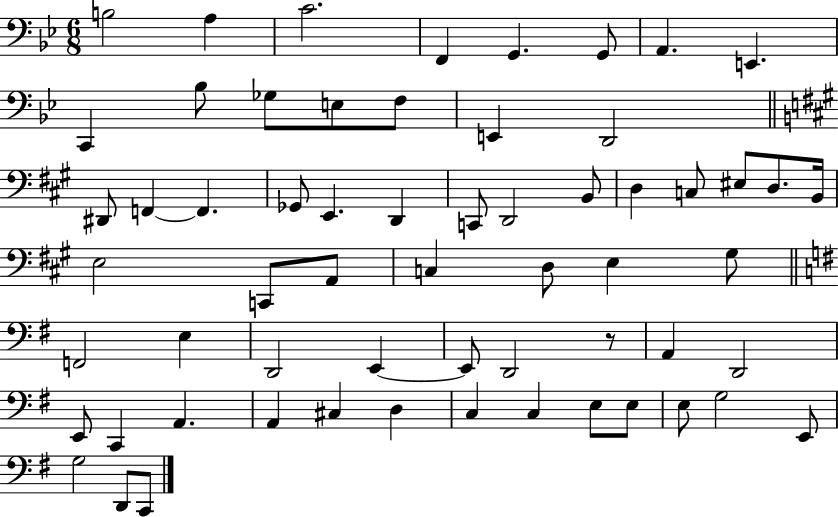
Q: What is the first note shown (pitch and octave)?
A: B3